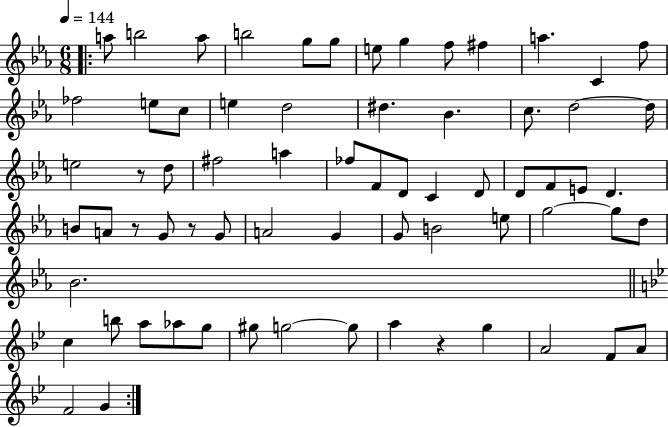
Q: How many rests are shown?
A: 4